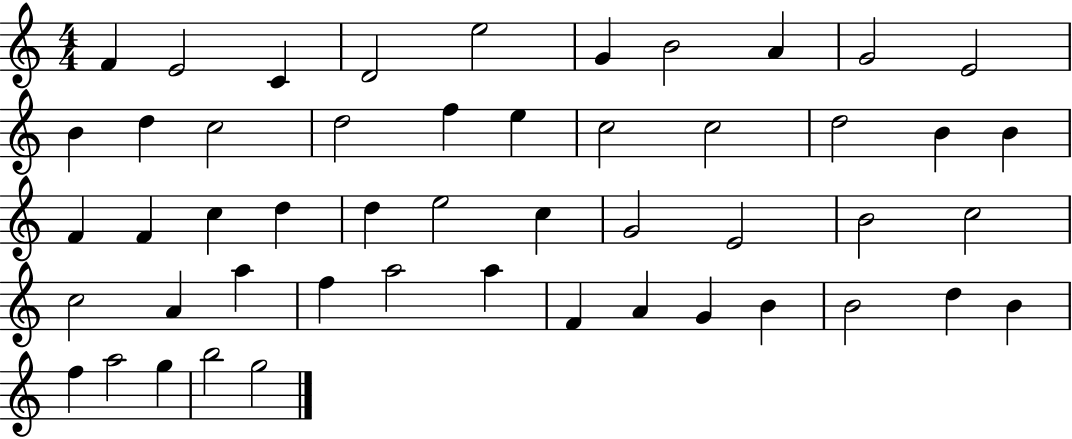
F4/q E4/h C4/q D4/h E5/h G4/q B4/h A4/q G4/h E4/h B4/q D5/q C5/h D5/h F5/q E5/q C5/h C5/h D5/h B4/q B4/q F4/q F4/q C5/q D5/q D5/q E5/h C5/q G4/h E4/h B4/h C5/h C5/h A4/q A5/q F5/q A5/h A5/q F4/q A4/q G4/q B4/q B4/h D5/q B4/q F5/q A5/h G5/q B5/h G5/h